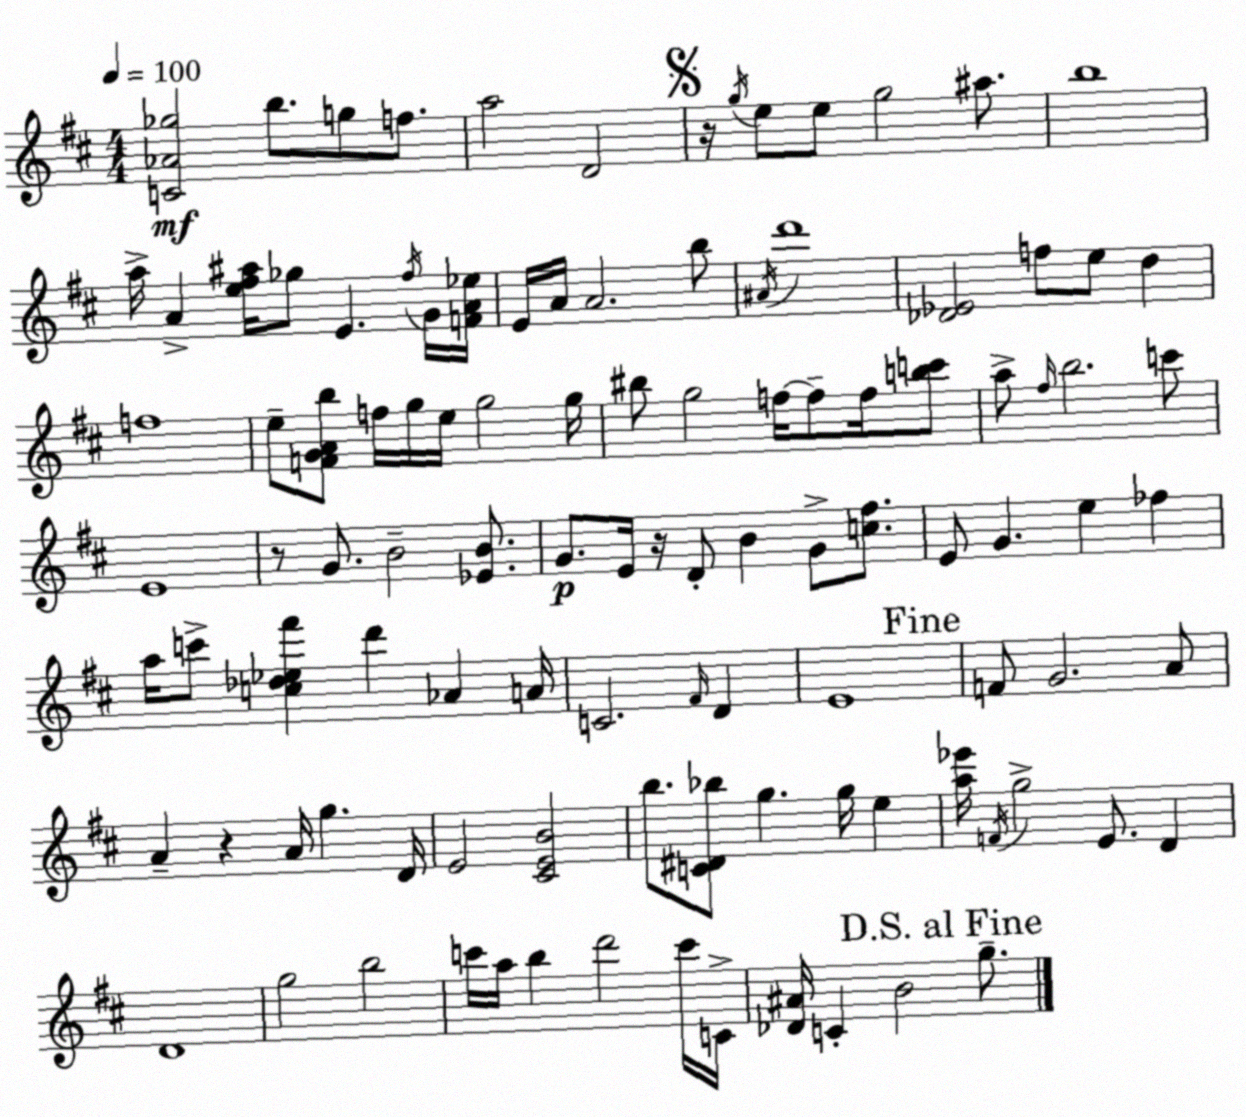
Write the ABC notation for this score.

X:1
T:
M:4/4
L:1/8
Q:1/4=100
K:D
!mf![=C_A_g]4 b3/2 =g =f3/2 | a4 D4 !segno!| z/2 {/g/2} e e g4 ^a3/2 | b8 |
!accent!a/2 !accent!A2 [ef^a]/2 _g E3 {/f/2} =G/2 [=F=A_e]/2 | E/2 A/2 A6 b | {/^A/2} d'8 | [_D_E]4 =f =e =d2 |
=f8 | !tenuto!e [=FGAb] =f/2 g/2 e/2 g4 g/2 | ^b g4 =f/2- !tenuto!=f =f/2 [=b=c'] | !accent!a {f/2} b6 =c' |
E8 | z G3/2 !tenuto!B4 [_EB]3/2 | !p!G3/2 E/2 z/2 .D B2 !accent!G [=cf]3/2 | E G3 e2 _f2 |
a/2 !accent!=c' [=c_d_ef']2 =d'2 _A2 =A/2 | =C6 {F/2} D2 | E8 "^Fine"| =F G6 A |
!tenuto!A2 z2 A/2 g3 D/2 | E4 [CEB]4 | b3/2 [=C^D_b] g3 g/2 e2 | [a_e']/2 {/=F/2} !accent!g4 =E3/2 D2 |
D8 | g4 b4 | =c'/2 a/2 b2 d'4 =c'/2 !accent!=C/2 | [_D^A]/2 .=C2 B4 !tenuto!g3/2 "^D.S. al Fine"|]